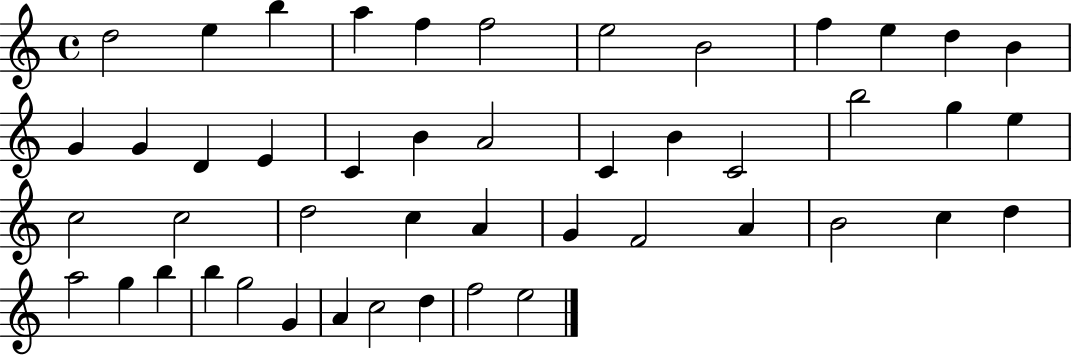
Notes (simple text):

D5/h E5/q B5/q A5/q F5/q F5/h E5/h B4/h F5/q E5/q D5/q B4/q G4/q G4/q D4/q E4/q C4/q B4/q A4/h C4/q B4/q C4/h B5/h G5/q E5/q C5/h C5/h D5/h C5/q A4/q G4/q F4/h A4/q B4/h C5/q D5/q A5/h G5/q B5/q B5/q G5/h G4/q A4/q C5/h D5/q F5/h E5/h